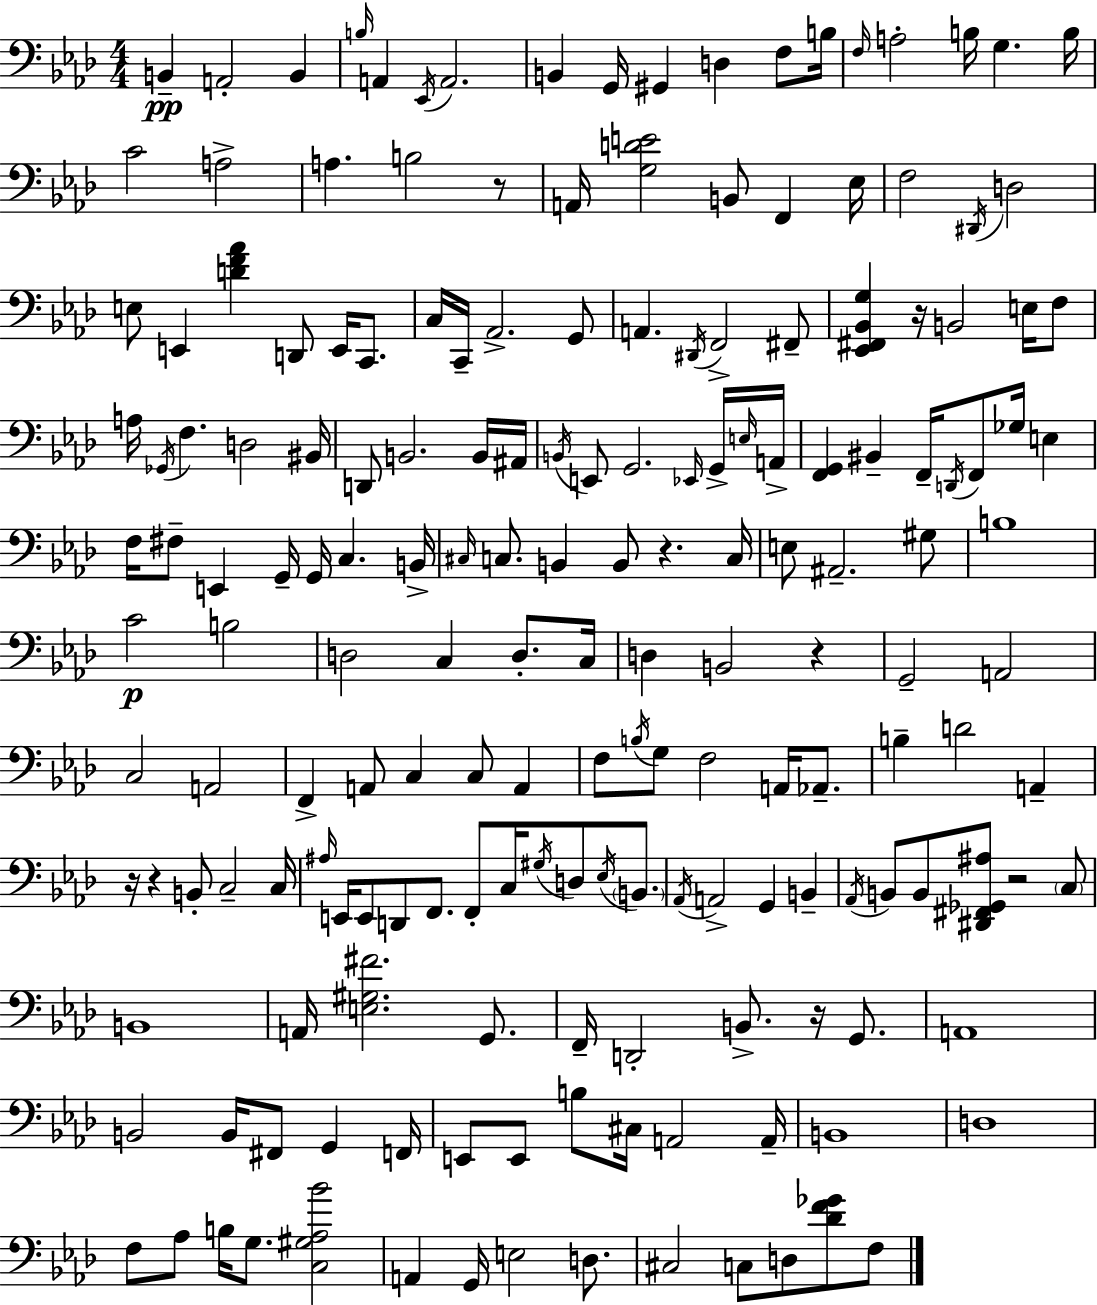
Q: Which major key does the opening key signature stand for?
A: Ab major